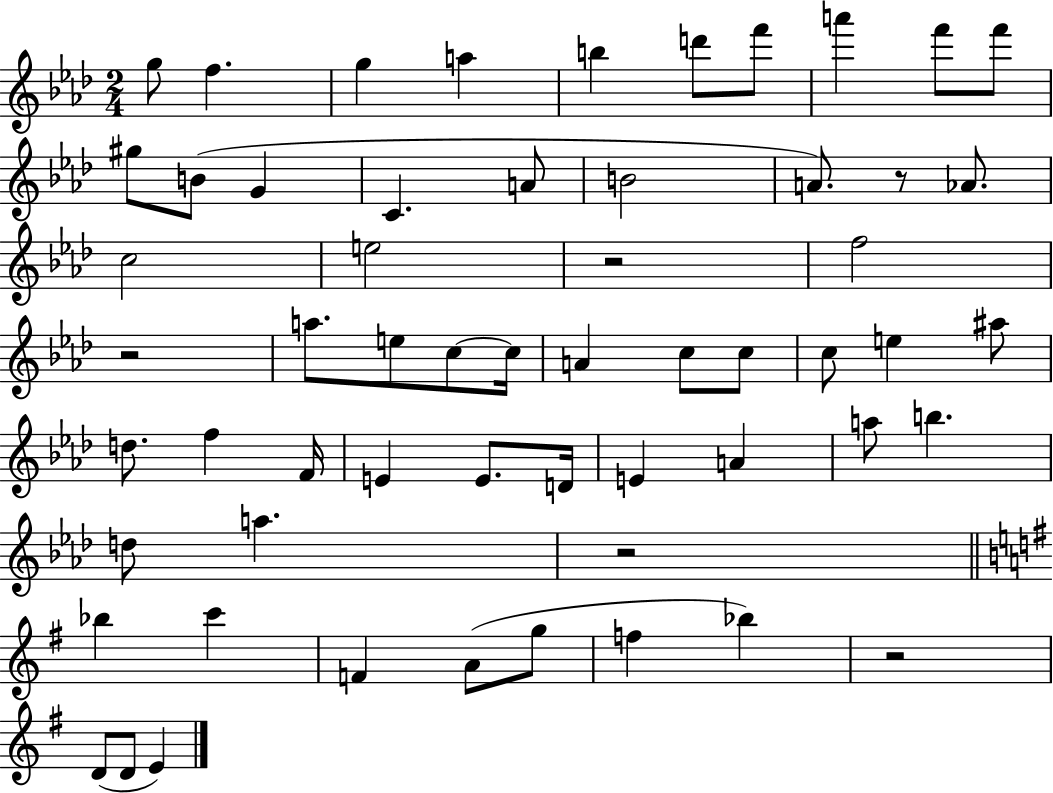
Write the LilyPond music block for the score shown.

{
  \clef treble
  \numericTimeSignature
  \time 2/4
  \key aes \major
  g''8 f''4. | g''4 a''4 | b''4 d'''8 f'''8 | a'''4 f'''8 f'''8 | \break gis''8 b'8( g'4 | c'4. a'8 | b'2 | a'8.) r8 aes'8. | \break c''2 | e''2 | r2 | f''2 | \break r2 | a''8. e''8 c''8~ c''16 | a'4 c''8 c''8 | c''8 e''4 ais''8 | \break d''8. f''4 f'16 | e'4 e'8. d'16 | e'4 a'4 | a''8 b''4. | \break d''8 a''4. | r2 | \bar "||" \break \key e \minor bes''4 c'''4 | f'4 a'8( g''8 | f''4 bes''4) | r2 | \break d'8( d'8 e'4) | \bar "|."
}